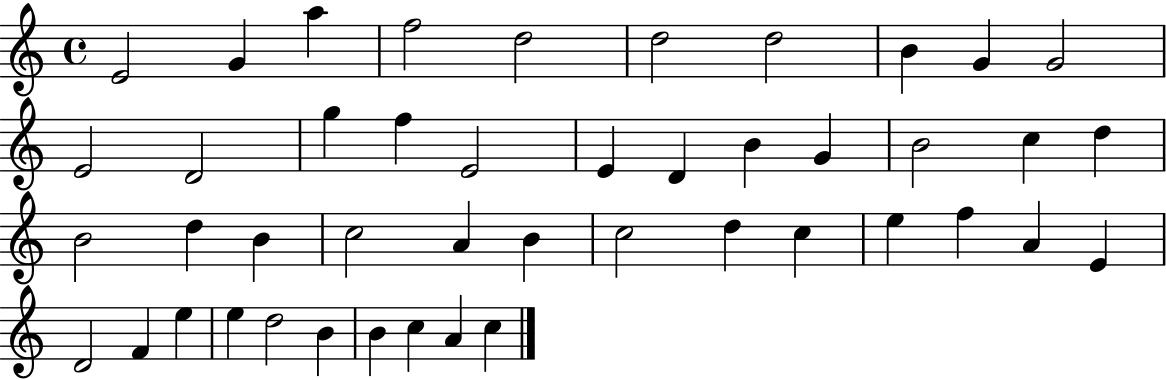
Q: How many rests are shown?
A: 0